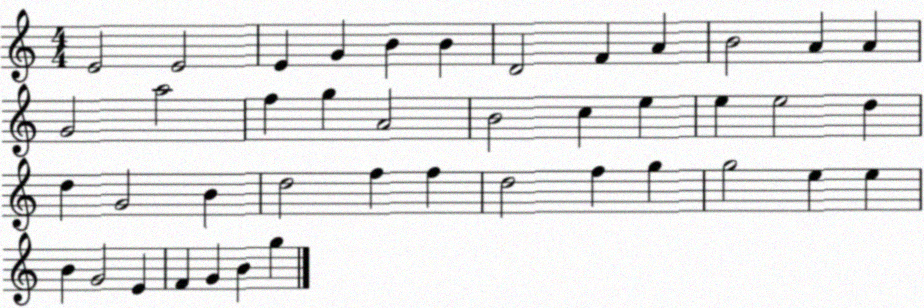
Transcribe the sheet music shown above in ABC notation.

X:1
T:
M:4/4
L:1/8
K:C
E4 E4 | E2 G2 B2 B2 | D4 F2 A2 | B4 A2 A2 |
G4 a4 | f2 g2 A4 | B4 c2 e2 | e2 e4 d2 |
d2 G4 B2 | d4 f2 f2 | d4 f2 g2 | g4 e2 e2 |
B2 G4 E2 | F2 G2 B2 g2 |]